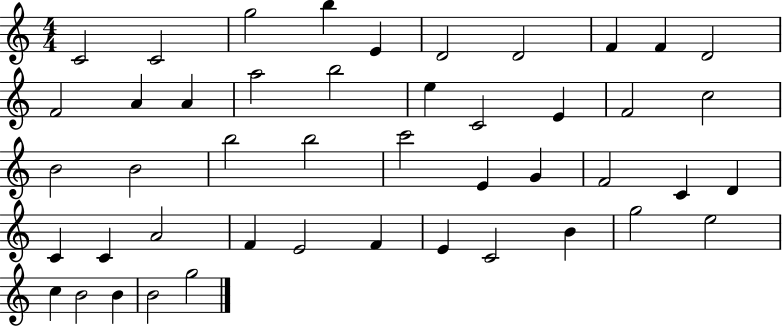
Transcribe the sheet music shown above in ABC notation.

X:1
T:
M:4/4
L:1/8
K:C
C4 C4 | g4 b2 E2 | D4 D4 | F2 F2 D4 |
F4 A2 A2 | a4 b4 | e2 C4 E2 | F4 c4 |
B4 B4 | b4 b4 | c'4 E2 G2 | F4 C2 D2 |
C2 C2 A4 | F2 E4 F2 | E2 C4 B2 | g4 e4 |
c2 B4 B2 | B4 g4 |]